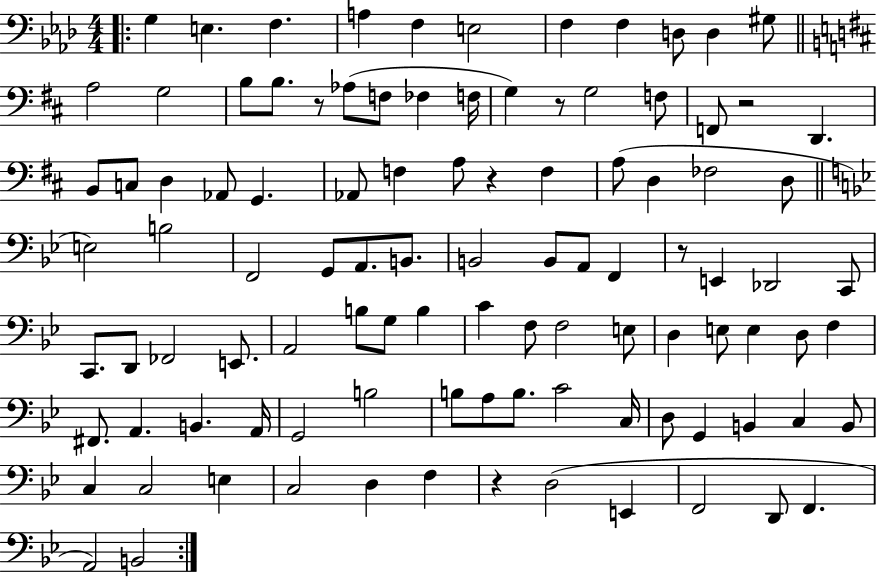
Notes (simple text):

G3/q E3/q. F3/q. A3/q F3/q E3/h F3/q F3/q D3/e D3/q G#3/e A3/h G3/h B3/e B3/e. R/e Ab3/e F3/e Fb3/q F3/s G3/q R/e G3/h F3/e F2/e R/h D2/q. B2/e C3/e D3/q Ab2/e G2/q. Ab2/e F3/q A3/e R/q F3/q A3/e D3/q Fb3/h D3/e E3/h B3/h F2/h G2/e A2/e. B2/e. B2/h B2/e A2/e F2/q R/e E2/q Db2/h C2/e C2/e. D2/e Fb2/h E2/e. A2/h B3/e G3/e B3/q C4/q F3/e F3/h E3/e D3/q E3/e E3/q D3/e F3/q F#2/e. A2/q. B2/q. A2/s G2/h B3/h B3/e A3/e B3/e. C4/h C3/s D3/e G2/q B2/q C3/q B2/e C3/q C3/h E3/q C3/h D3/q F3/q R/q D3/h E2/q F2/h D2/e F2/q. A2/h B2/h